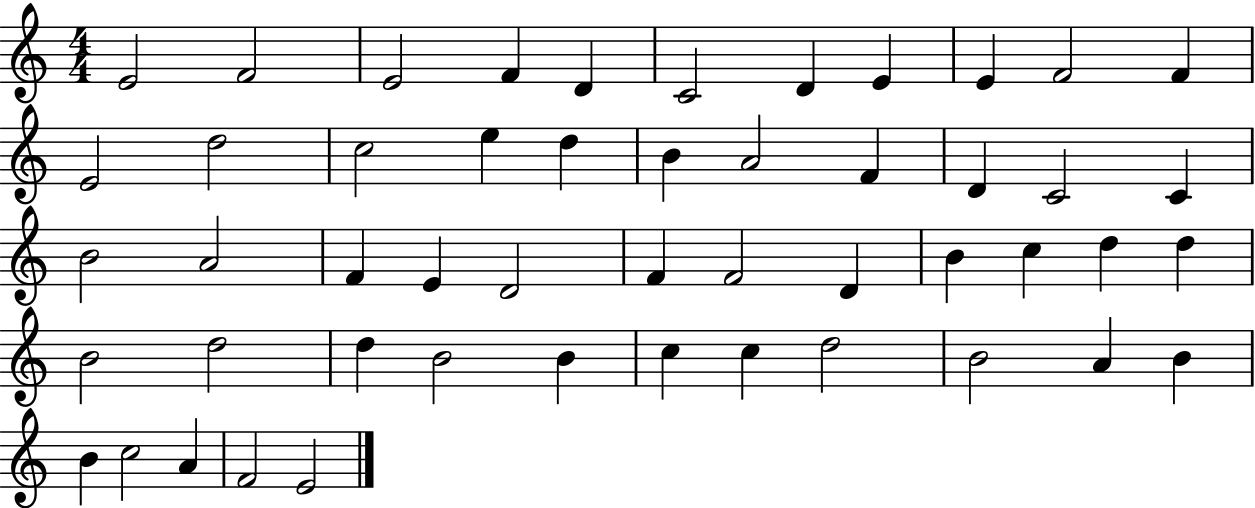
E4/h F4/h E4/h F4/q D4/q C4/h D4/q E4/q E4/q F4/h F4/q E4/h D5/h C5/h E5/q D5/q B4/q A4/h F4/q D4/q C4/h C4/q B4/h A4/h F4/q E4/q D4/h F4/q F4/h D4/q B4/q C5/q D5/q D5/q B4/h D5/h D5/q B4/h B4/q C5/q C5/q D5/h B4/h A4/q B4/q B4/q C5/h A4/q F4/h E4/h